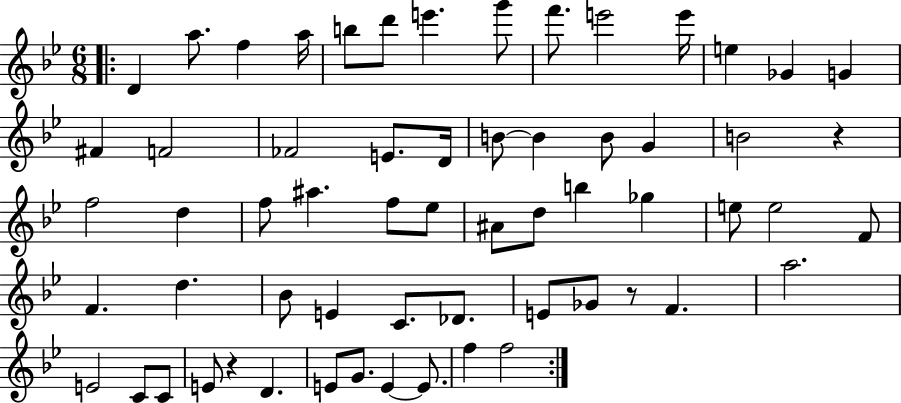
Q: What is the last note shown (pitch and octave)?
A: F5